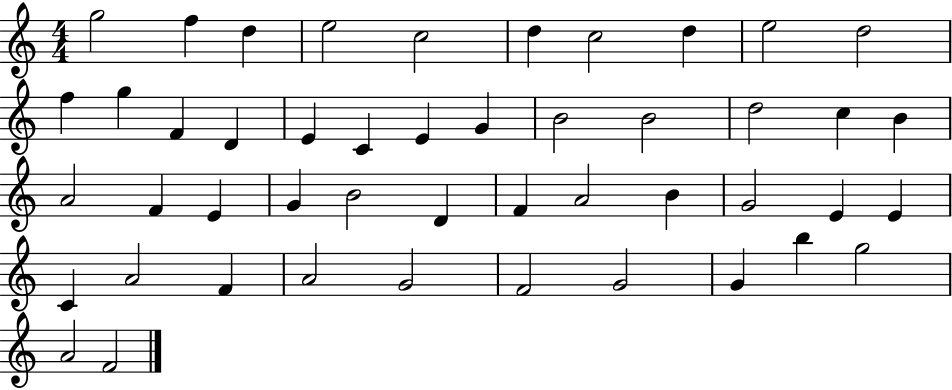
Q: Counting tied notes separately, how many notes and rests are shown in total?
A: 47